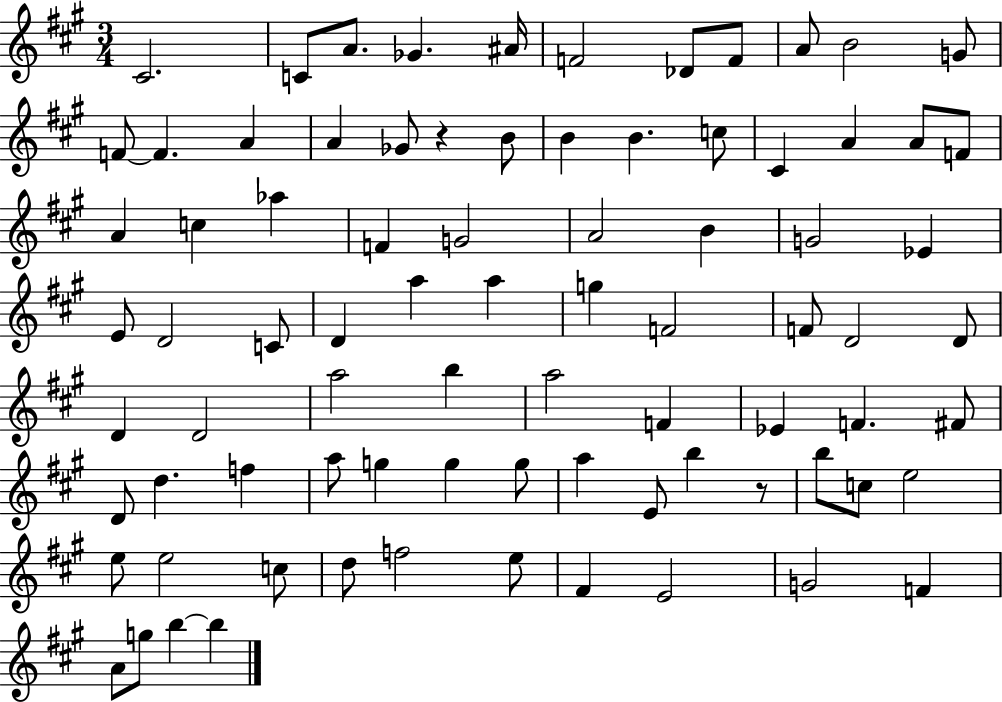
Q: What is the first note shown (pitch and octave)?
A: C#4